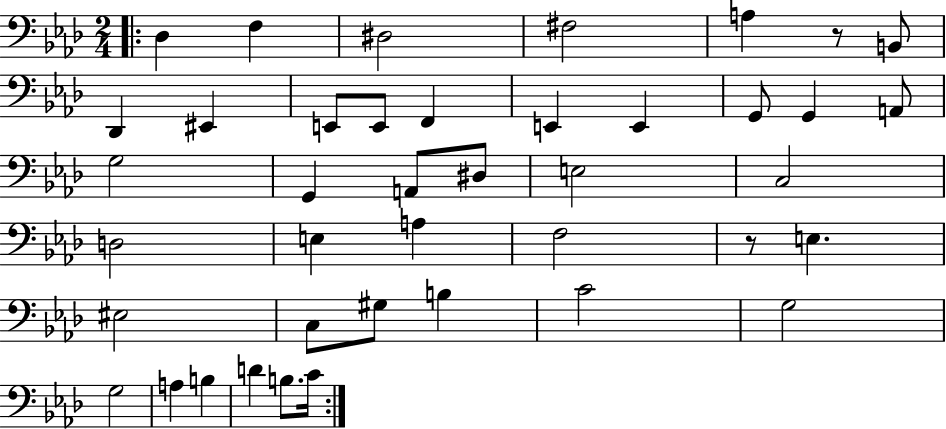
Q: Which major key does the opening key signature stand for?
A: Ab major